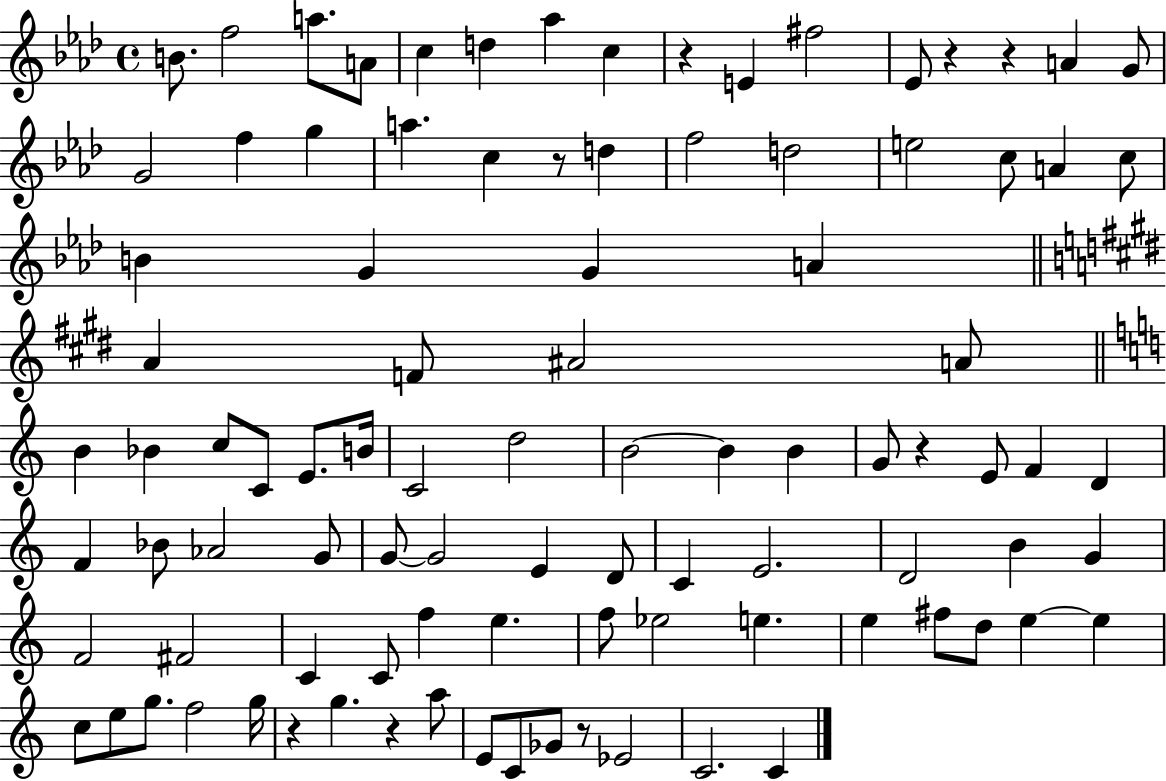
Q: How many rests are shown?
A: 8